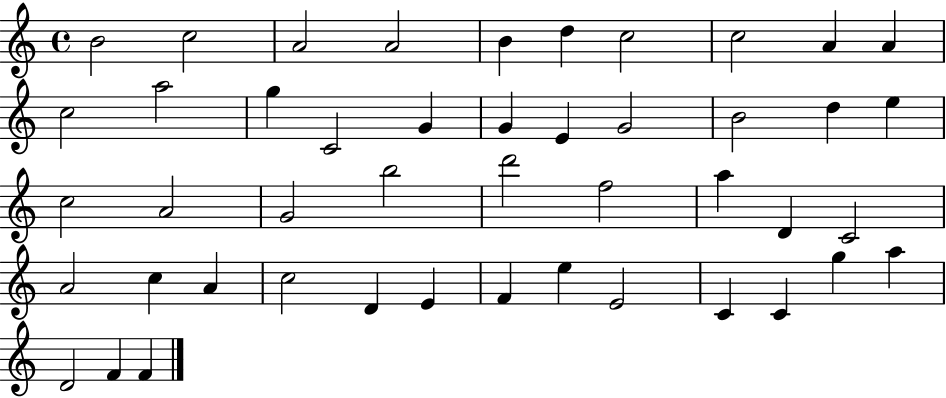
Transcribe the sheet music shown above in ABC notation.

X:1
T:
M:C
L:1/8
K:C
B4 c4 | A4 A4 | B2 d2 c4 | c4 A2 A2 |
c4 a4 | g2 C4 G2 | G2 E2 G4 | B4 d2 e2 |
c4 A4 | G4 b4 | d'4 f4 | a2 D2 C4 |
A4 c2 A2 | c4 D2 E2 | F2 e2 E4 | C2 C2 g2 a2 |
D4 F2 F2 |]